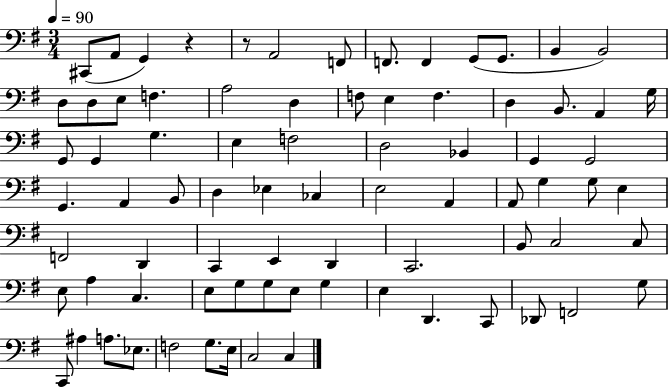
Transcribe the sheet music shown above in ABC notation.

X:1
T:
M:3/4
L:1/8
Q:1/4=90
K:G clef=bass
(^C,, A,, G,,2) z2 | z A,,4 =F,, | =F,,3/2 =F,,2 (G,, G,,3/2 | B,,2 B,,4) |
D, D, E, =F,3 | A,4 D,2 | =F, E,2 =F,3 | D,2 B,,3/2 A,,2 G,/2 |
G,, G,,2 G,3 | E,2 =F,4 | D,4 _B,,2 | G,,2 G,,4 |
G,,3 A,,2 B,, | D,2 _E,2 _C,2 | E,4 A,,2 | A,, G,2 G, E,2 |
=F,,4 D,,2 | C,,2 E,,2 D,,2 | C,,6 | B,, C,4 C, |
E, A,2 C,3 | E, G, G, E, G,2 | E,2 D,,3 C,, | _D,, =F,,4 G, |
C,, ^A,2 =A,3/2 _E,3/2 | =F,4 G,3/2 E,/2 | C,4 C,2 |]